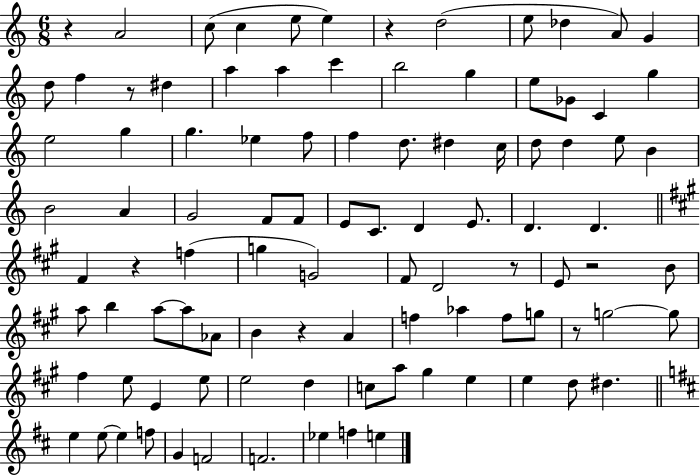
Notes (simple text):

R/q A4/h C5/e C5/q E5/e E5/q R/q D5/h E5/e Db5/q A4/e G4/q D5/e F5/q R/e D#5/q A5/q A5/q C6/q B5/h G5/q E5/e Gb4/e C4/q G5/q E5/h G5/q G5/q. Eb5/q F5/e F5/q D5/e. D#5/q C5/s D5/e D5/q E5/e B4/q B4/h A4/q G4/h F4/e F4/e E4/e C4/e. D4/q E4/e. D4/q. D4/q. F#4/q R/q F5/q G5/q G4/h F#4/e D4/h R/e E4/e R/h B4/e A5/e B5/q A5/e A5/e Ab4/e B4/q R/q A4/q F5/q Ab5/q F5/e G5/e R/e G5/h G5/e F#5/q E5/e E4/q E5/e E5/h D5/q C5/e A5/e G#5/q E5/q E5/q D5/e D#5/q. E5/q E5/e E5/q F5/e G4/q F4/h F4/h. Eb5/q F5/q E5/q